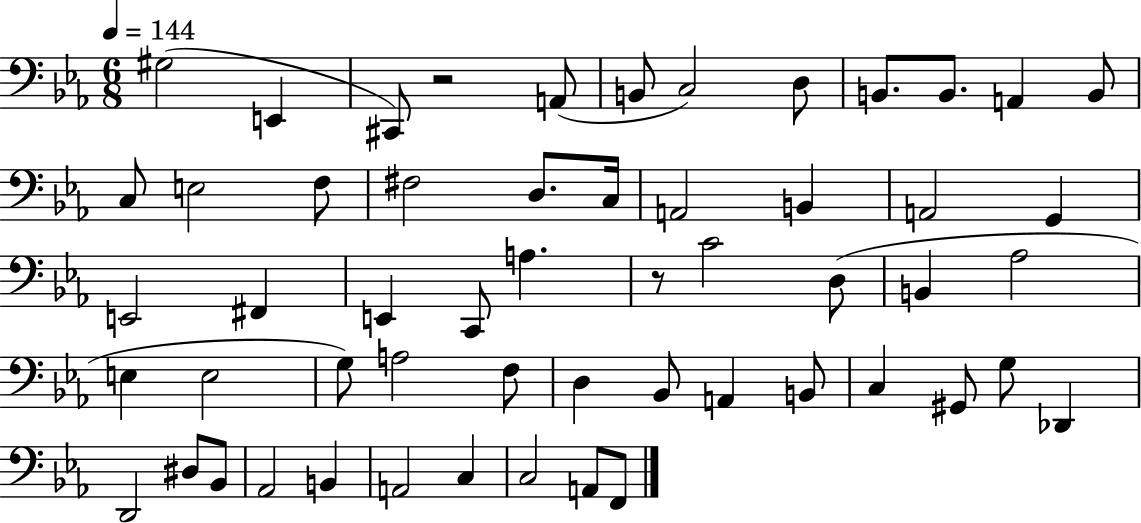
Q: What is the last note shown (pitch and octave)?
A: F2